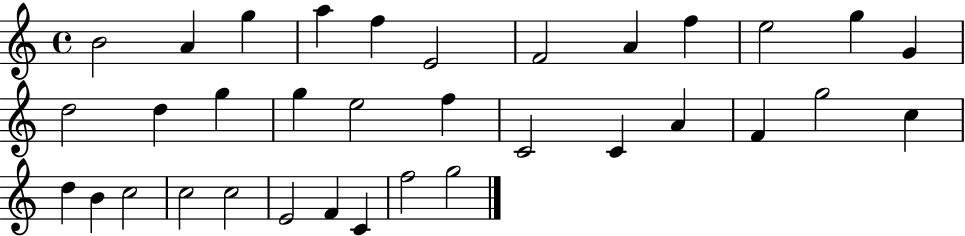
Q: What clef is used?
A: treble